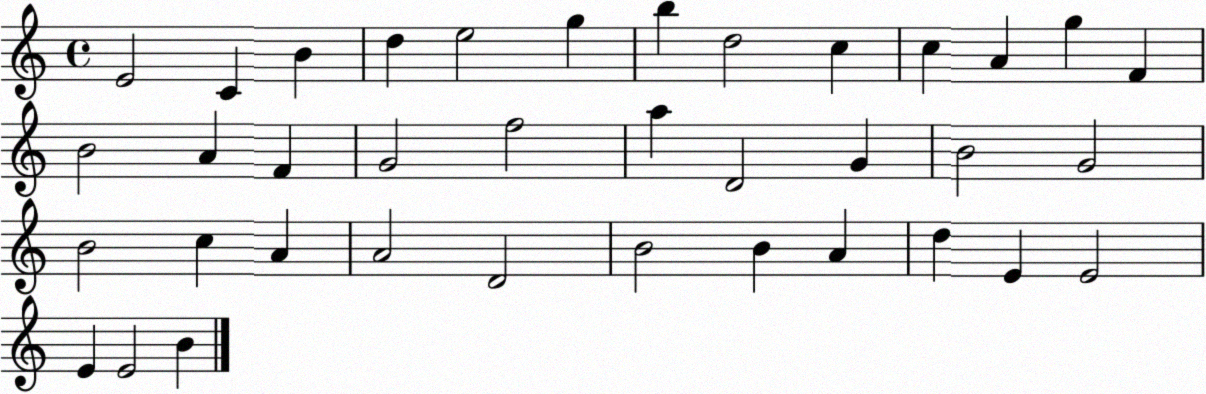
X:1
T:
M:C
L:1/8
K:C
E4 C2 B2 | d2 e4 g2 | b2 d4 c2 | c2 A2 g2 F2 |
B4 A2 F2 | G4 f4 | a2 D4 G2 | B4 G4 |
B4 c2 A2 | A4 D4 | B4 B2 A2 | d2 E2 E4 |
E2 E4 B2 |]